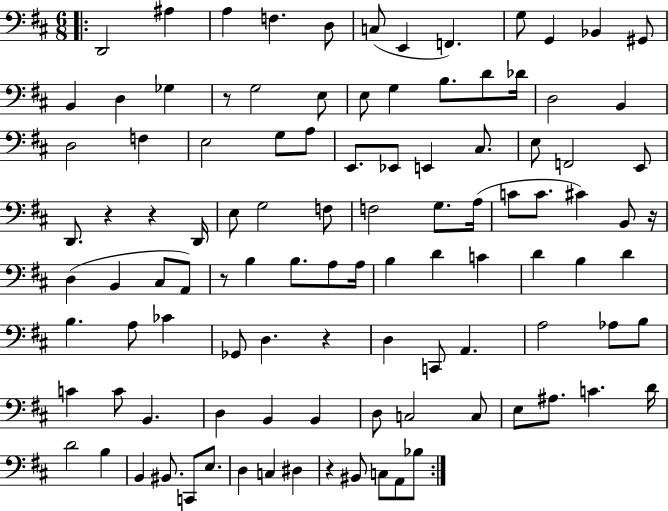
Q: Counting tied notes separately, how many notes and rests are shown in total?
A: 106